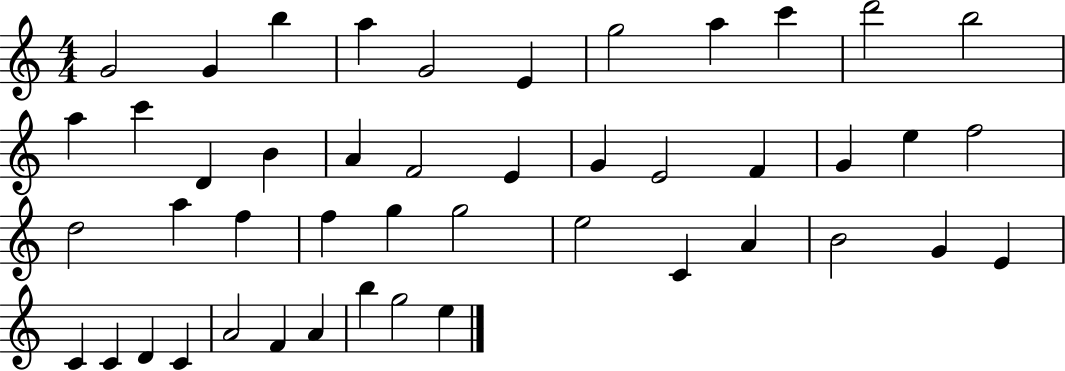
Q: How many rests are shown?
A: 0